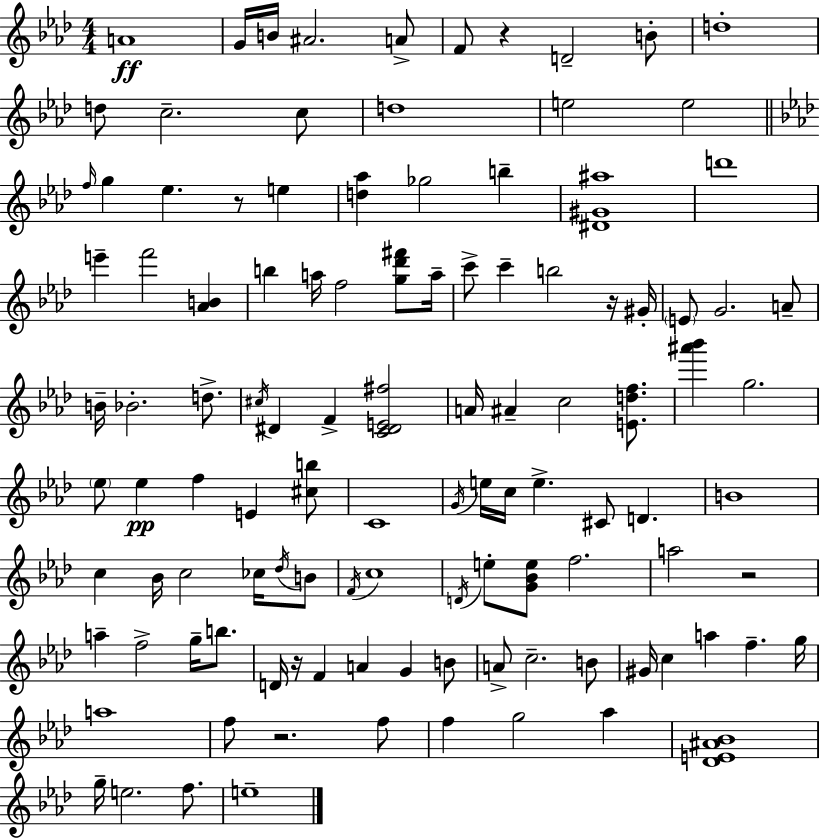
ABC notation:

X:1
T:
M:4/4
L:1/8
K:Ab
!ff!=A8 | G/2 =B/2 ^A6 !accent!=A | F z2 !tenuto!=D4 .=B | .=d8 |
=d !tenuto!c6 c | =d8 | =e4 =e4 ||
K:Fm
{f/2} g2 e3 z =e2 | [=da]2 _g4 !tenuto!=b2 | [^D^G^a]8 | =d'8 |
!tenuto!=e'2 f'4 [A=B]2 | =b2 =a/2 f4 [gd'^f'] !tenuto!=a/2 | !accent!c' !tenuto!c'2 =b4 z/2 .^G/2 | =E G6 !tenuto!=A |
!tenuto!=B/2 ._B6 !accent!=d3/2 | {/^c/2} ^D2 !accent!F2 [=C^D=E^f]4 | =A/2 !tenuto!^A2 c4 [=E=df]3/2 | [^a'b']2 g6 |
e !pp!e2 f2 =E2 [^c=b] | C8 | {/G/2} =e/2 c/2 !accent!=e3 ^C =D3 | =B8 |
c2 B/2 c4 _c/2 {/d/2} =B | {/F/2} c8 | {/=D/2} .=e [GB=e] f6 | =a4 z4 |
!tenuto!=a2 !accent!f4 !tenuto!g/2 =b3/2 | =D/2 z/2 F2 =A2 G2 =B | !accent!=A !tenuto!c6 =B | ^G/2 c2 =a2 !tenuto!f3 =g/2 |
=a8 | f z6 f | f2 g4 a2 | [D=E^AB]8 |
!tenuto!g/2 =e6 f3/2 | !tenuto!=e8 |]